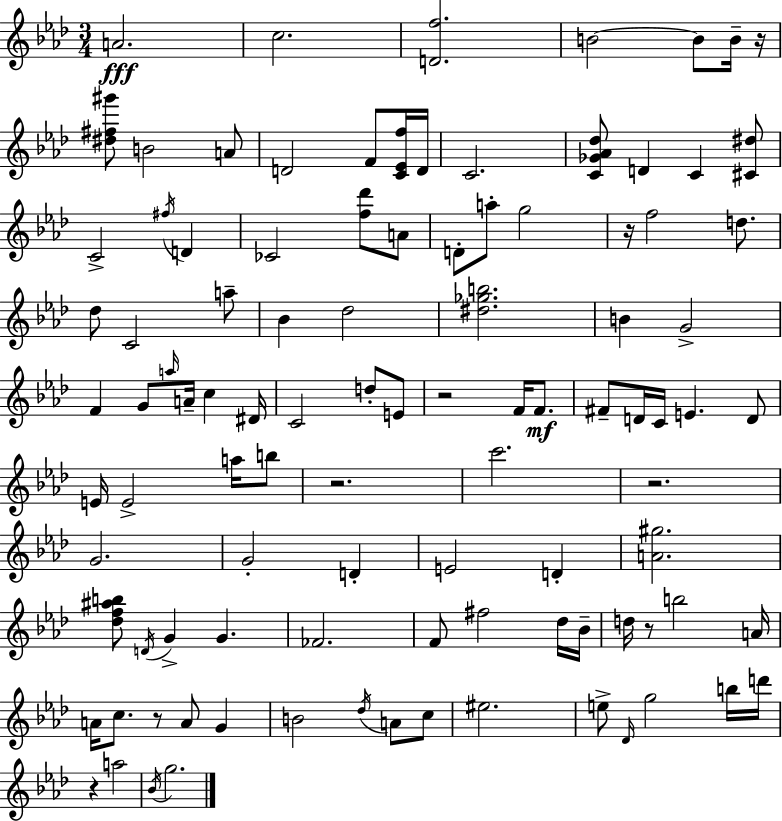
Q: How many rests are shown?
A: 8